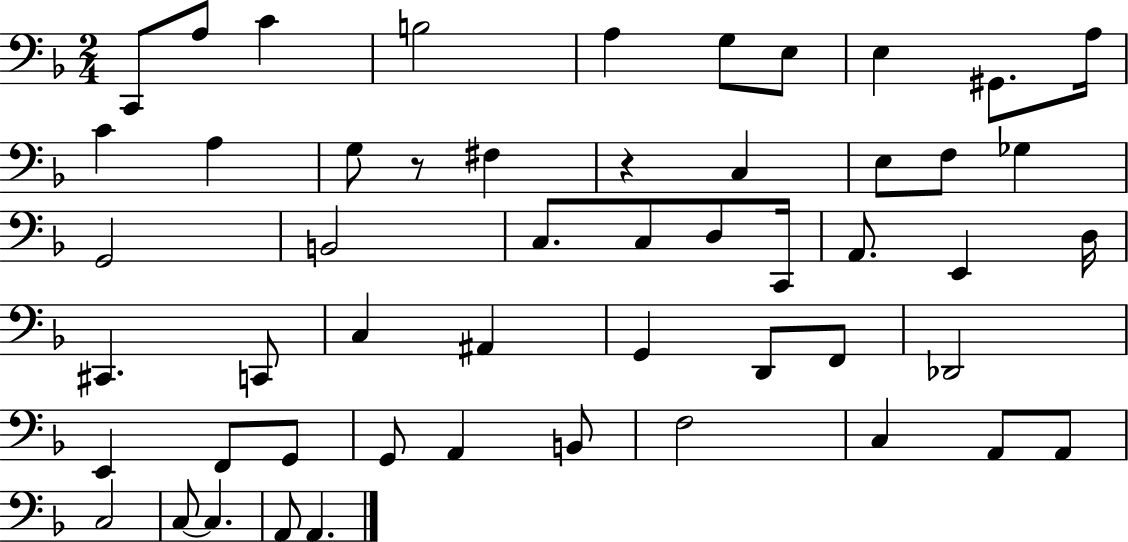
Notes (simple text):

C2/e A3/e C4/q B3/h A3/q G3/e E3/e E3/q G#2/e. A3/s C4/q A3/q G3/e R/e F#3/q R/q C3/q E3/e F3/e Gb3/q G2/h B2/h C3/e. C3/e D3/e C2/s A2/e. E2/q D3/s C#2/q. C2/e C3/q A#2/q G2/q D2/e F2/e Db2/h E2/q F2/e G2/e G2/e A2/q B2/e F3/h C3/q A2/e A2/e C3/h C3/e C3/q. A2/e A2/q.